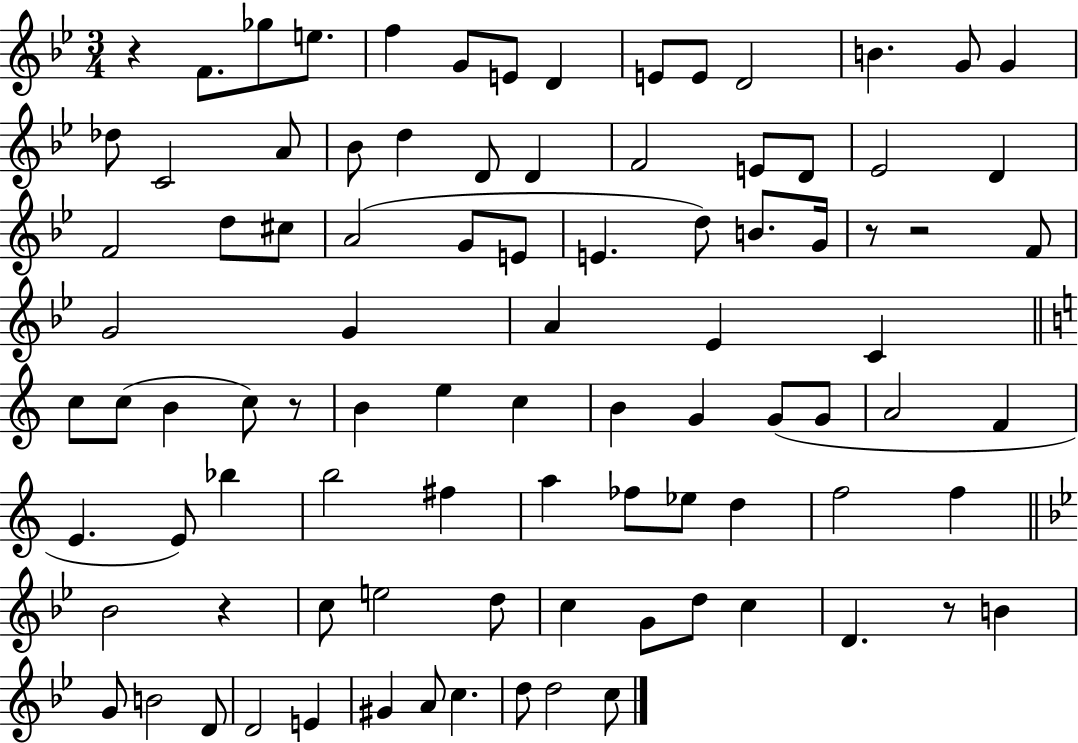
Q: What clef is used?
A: treble